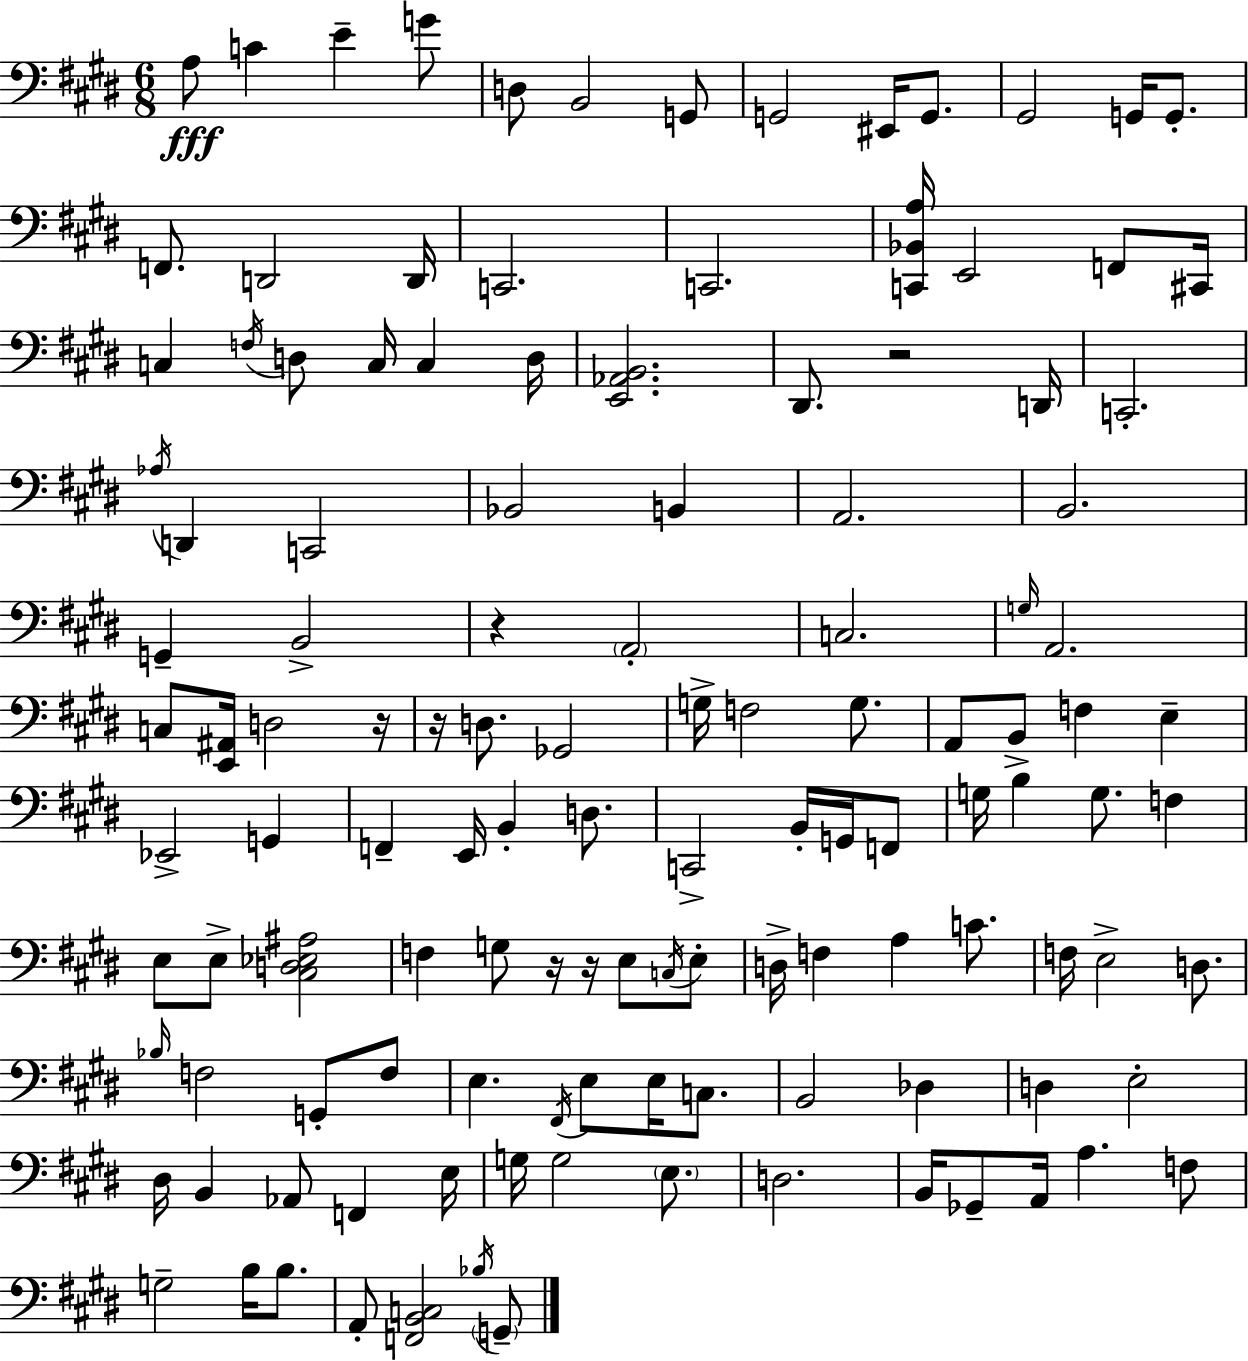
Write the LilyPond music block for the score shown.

{
  \clef bass
  \numericTimeSignature
  \time 6/8
  \key e \major
  a8\fff c'4 e'4-- g'8 | d8 b,2 g,8 | g,2 eis,16 g,8. | gis,2 g,16 g,8.-. | \break f,8. d,2 d,16 | c,2. | c,2. | <c, bes, a>16 e,2 f,8 cis,16 | \break c4 \acciaccatura { f16 } d8 c16 c4 d16 | <e, aes, b,>2. | dis,8. r2 d,16 | c,2.-. | \break \acciaccatura { aes16 } d,4 c,2 | bes,2 b,4 | a,2. | b,2. | \break g,4-- b,2-> | r4 \parenthesize a,2-. | c2. | \grace { g16 } a,2. | \break c8 <e, ais,>16 d2 r16 | r16 d8. ges,2 | g16-> f2 g8. | a,8 b,8-> f4 e4-- | \break ees,2-> g,4 | f,4-- e,16 b,4-. d8. | c,2-> b,16-. g,16 f,8 | g16 b4 g8. f4 | \break e8 e8-> <cis d ees ais>2 | f4 g8 r16 r16 e8 \acciaccatura { c16 } e8-. | d16-> f4 a4 c'8. | f16 e2-> d8. | \break \grace { bes16 } f2 g,8-. f8 | e4. \acciaccatura { fis,16 } e8 e16 c8. | b,2 des4 | d4 e2-. | \break dis16 b,4 aes,8 f,4 e16 | g16 g2 \parenthesize e8. | d2. | b,16 ges,8-- a,16 a4. f8 | \break g2-- b16 b8. | a,8-. <f, b, c>2 \acciaccatura { bes16 } \parenthesize g,8-- | \bar "|."
}